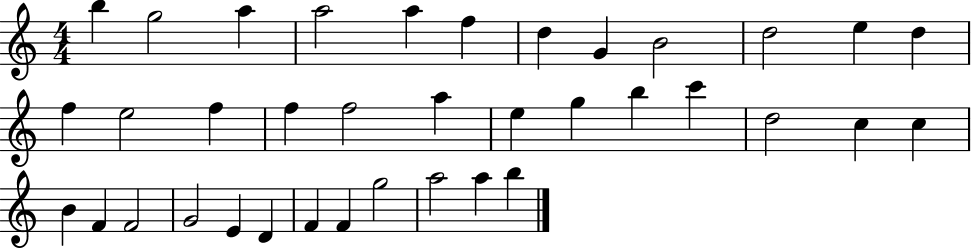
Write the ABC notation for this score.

X:1
T:
M:4/4
L:1/8
K:C
b2 g4 a2 | a4 a2 f2 | d2 G2 B4 | d4 e2 d2 |
f2 e4 f2 | f2 f4 a2 | e2 g2 b2 c'2 | d4 c2 c2 |
B2 F2 F4 | G4 E2 D2 | F2 F2 g4 | a4 a2 b2 |]